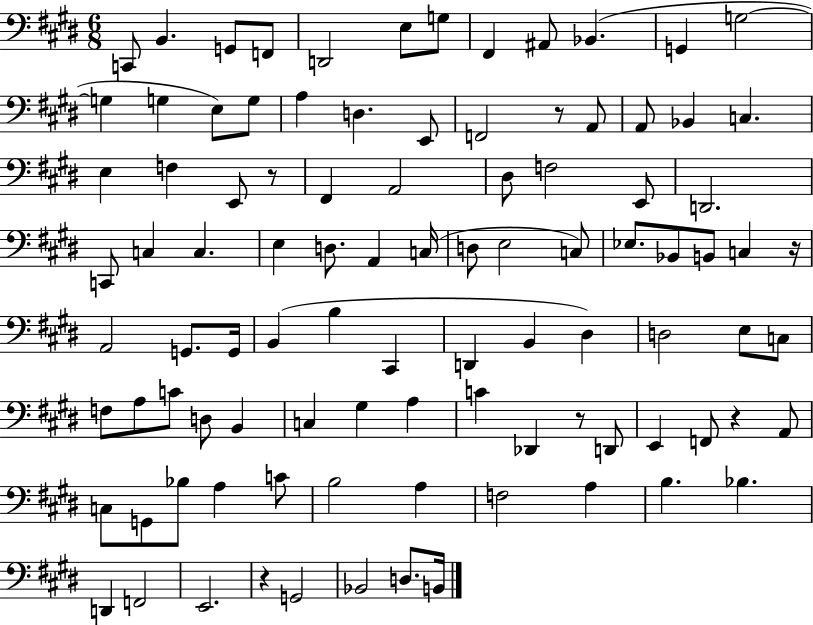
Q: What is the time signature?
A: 6/8